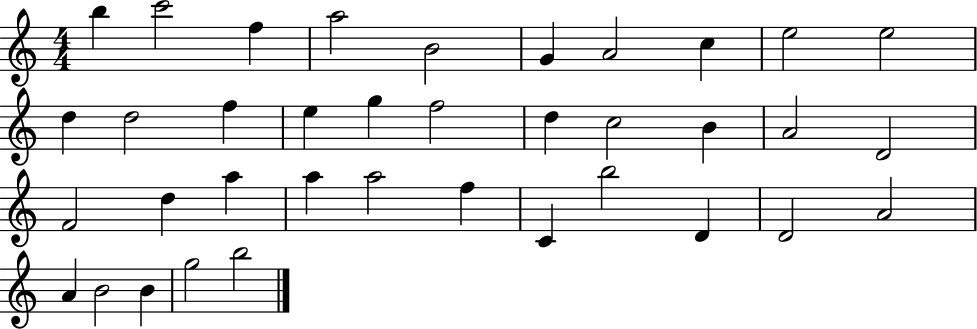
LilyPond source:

{
  \clef treble
  \numericTimeSignature
  \time 4/4
  \key c \major
  b''4 c'''2 f''4 | a''2 b'2 | g'4 a'2 c''4 | e''2 e''2 | \break d''4 d''2 f''4 | e''4 g''4 f''2 | d''4 c''2 b'4 | a'2 d'2 | \break f'2 d''4 a''4 | a''4 a''2 f''4 | c'4 b''2 d'4 | d'2 a'2 | \break a'4 b'2 b'4 | g''2 b''2 | \bar "|."
}